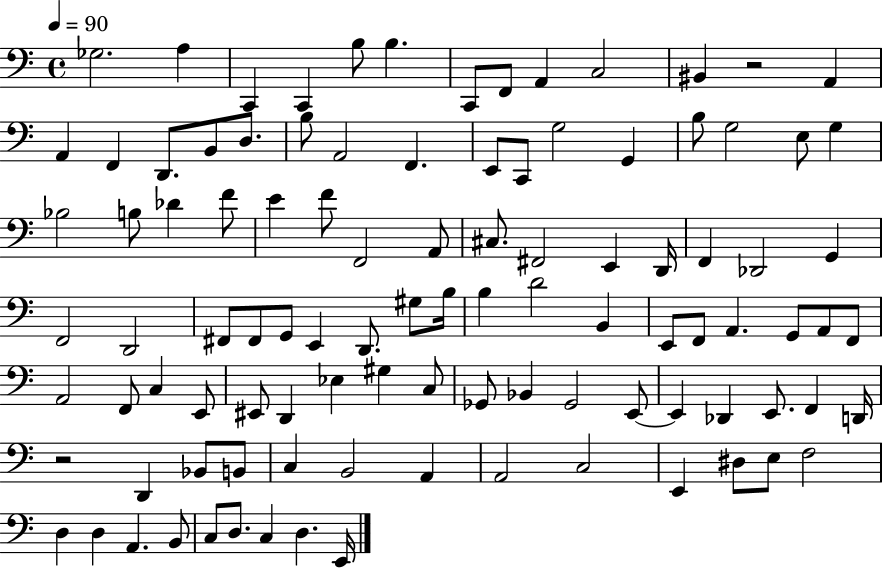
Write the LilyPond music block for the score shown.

{
  \clef bass
  \time 4/4
  \defaultTimeSignature
  \key c \major
  \tempo 4 = 90
  ges2. a4 | c,4 c,4 b8 b4. | c,8 f,8 a,4 c2 | bis,4 r2 a,4 | \break a,4 f,4 d,8. b,8 d8. | b8 a,2 f,4. | e,8 c,8 g2 g,4 | b8 g2 e8 g4 | \break bes2 b8 des'4 f'8 | e'4 f'8 f,2 a,8 | cis8. fis,2 e,4 d,16 | f,4 des,2 g,4 | \break f,2 d,2 | fis,8 fis,8 g,8 e,4 d,8. gis8 b16 | b4 d'2 b,4 | e,8 f,8 a,4. g,8 a,8 f,8 | \break a,2 f,8 c4 e,8 | eis,8 d,4 ees4 gis4 c8 | ges,8 bes,4 ges,2 e,8~ | e,4 des,4 e,8. f,4 d,16 | \break r2 d,4 bes,8 b,8 | c4 b,2 a,4 | a,2 c2 | e,4 dis8 e8 f2 | \break d4 d4 a,4. b,8 | c8 d8. c4 d4. e,16 | \bar "|."
}